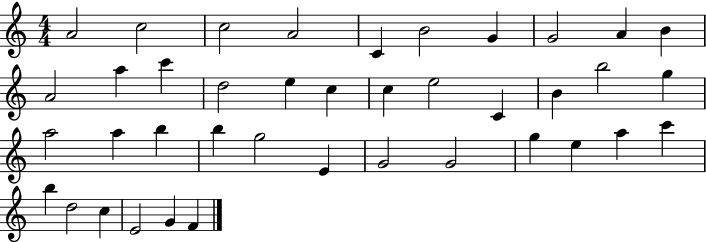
A4/h C5/h C5/h A4/h C4/q B4/h G4/q G4/h A4/q B4/q A4/h A5/q C6/q D5/h E5/q C5/q C5/q E5/h C4/q B4/q B5/h G5/q A5/h A5/q B5/q B5/q G5/h E4/q G4/h G4/h G5/q E5/q A5/q C6/q B5/q D5/h C5/q E4/h G4/q F4/q